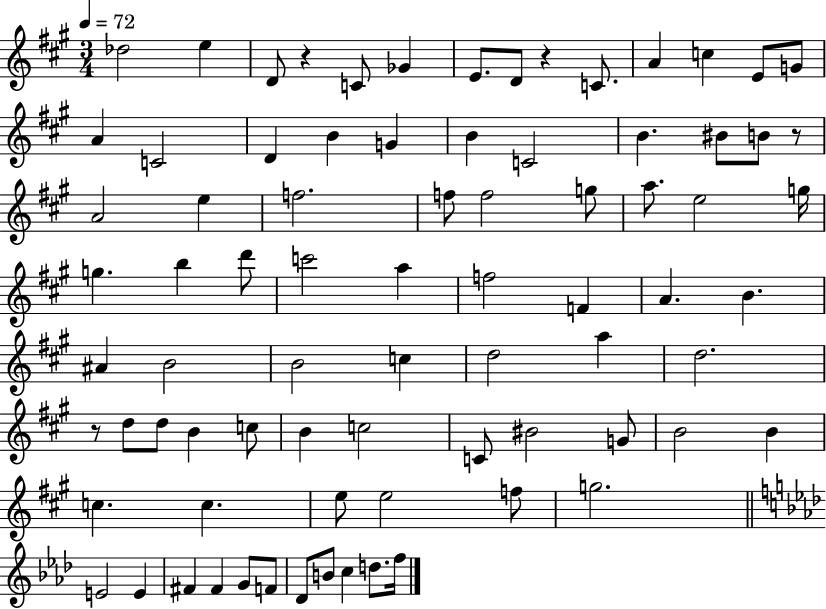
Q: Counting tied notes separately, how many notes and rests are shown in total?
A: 79